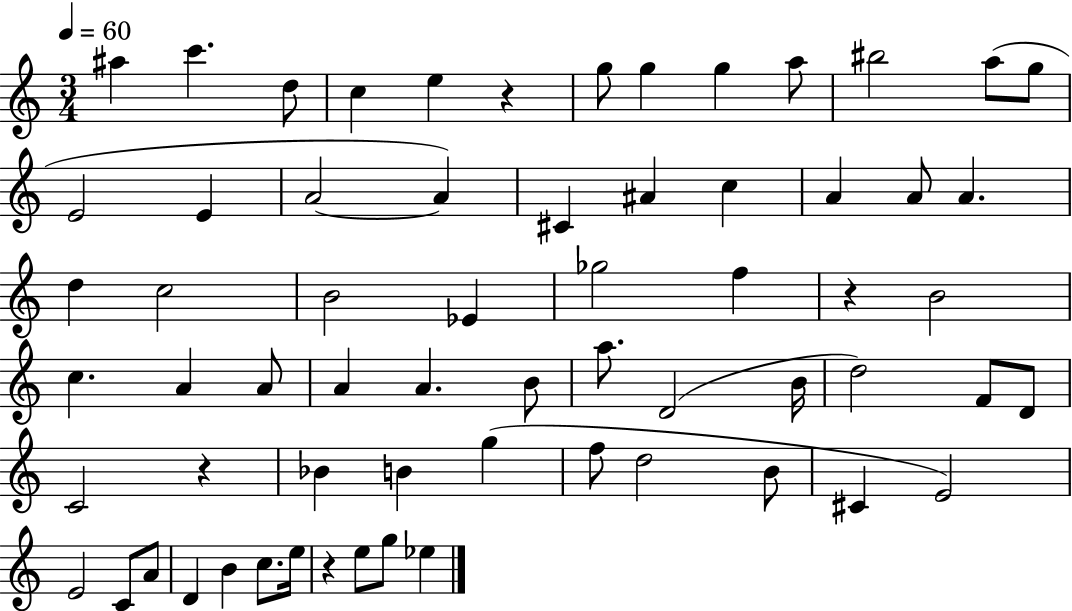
A#5/q C6/q. D5/e C5/q E5/q R/q G5/e G5/q G5/q A5/e B#5/h A5/e G5/e E4/h E4/q A4/h A4/q C#4/q A#4/q C5/q A4/q A4/e A4/q. D5/q C5/h B4/h Eb4/q Gb5/h F5/q R/q B4/h C5/q. A4/q A4/e A4/q A4/q. B4/e A5/e. D4/h B4/s D5/h F4/e D4/e C4/h R/q Bb4/q B4/q G5/q F5/e D5/h B4/e C#4/q E4/h E4/h C4/e A4/e D4/q B4/q C5/e. E5/s R/q E5/e G5/e Eb5/q